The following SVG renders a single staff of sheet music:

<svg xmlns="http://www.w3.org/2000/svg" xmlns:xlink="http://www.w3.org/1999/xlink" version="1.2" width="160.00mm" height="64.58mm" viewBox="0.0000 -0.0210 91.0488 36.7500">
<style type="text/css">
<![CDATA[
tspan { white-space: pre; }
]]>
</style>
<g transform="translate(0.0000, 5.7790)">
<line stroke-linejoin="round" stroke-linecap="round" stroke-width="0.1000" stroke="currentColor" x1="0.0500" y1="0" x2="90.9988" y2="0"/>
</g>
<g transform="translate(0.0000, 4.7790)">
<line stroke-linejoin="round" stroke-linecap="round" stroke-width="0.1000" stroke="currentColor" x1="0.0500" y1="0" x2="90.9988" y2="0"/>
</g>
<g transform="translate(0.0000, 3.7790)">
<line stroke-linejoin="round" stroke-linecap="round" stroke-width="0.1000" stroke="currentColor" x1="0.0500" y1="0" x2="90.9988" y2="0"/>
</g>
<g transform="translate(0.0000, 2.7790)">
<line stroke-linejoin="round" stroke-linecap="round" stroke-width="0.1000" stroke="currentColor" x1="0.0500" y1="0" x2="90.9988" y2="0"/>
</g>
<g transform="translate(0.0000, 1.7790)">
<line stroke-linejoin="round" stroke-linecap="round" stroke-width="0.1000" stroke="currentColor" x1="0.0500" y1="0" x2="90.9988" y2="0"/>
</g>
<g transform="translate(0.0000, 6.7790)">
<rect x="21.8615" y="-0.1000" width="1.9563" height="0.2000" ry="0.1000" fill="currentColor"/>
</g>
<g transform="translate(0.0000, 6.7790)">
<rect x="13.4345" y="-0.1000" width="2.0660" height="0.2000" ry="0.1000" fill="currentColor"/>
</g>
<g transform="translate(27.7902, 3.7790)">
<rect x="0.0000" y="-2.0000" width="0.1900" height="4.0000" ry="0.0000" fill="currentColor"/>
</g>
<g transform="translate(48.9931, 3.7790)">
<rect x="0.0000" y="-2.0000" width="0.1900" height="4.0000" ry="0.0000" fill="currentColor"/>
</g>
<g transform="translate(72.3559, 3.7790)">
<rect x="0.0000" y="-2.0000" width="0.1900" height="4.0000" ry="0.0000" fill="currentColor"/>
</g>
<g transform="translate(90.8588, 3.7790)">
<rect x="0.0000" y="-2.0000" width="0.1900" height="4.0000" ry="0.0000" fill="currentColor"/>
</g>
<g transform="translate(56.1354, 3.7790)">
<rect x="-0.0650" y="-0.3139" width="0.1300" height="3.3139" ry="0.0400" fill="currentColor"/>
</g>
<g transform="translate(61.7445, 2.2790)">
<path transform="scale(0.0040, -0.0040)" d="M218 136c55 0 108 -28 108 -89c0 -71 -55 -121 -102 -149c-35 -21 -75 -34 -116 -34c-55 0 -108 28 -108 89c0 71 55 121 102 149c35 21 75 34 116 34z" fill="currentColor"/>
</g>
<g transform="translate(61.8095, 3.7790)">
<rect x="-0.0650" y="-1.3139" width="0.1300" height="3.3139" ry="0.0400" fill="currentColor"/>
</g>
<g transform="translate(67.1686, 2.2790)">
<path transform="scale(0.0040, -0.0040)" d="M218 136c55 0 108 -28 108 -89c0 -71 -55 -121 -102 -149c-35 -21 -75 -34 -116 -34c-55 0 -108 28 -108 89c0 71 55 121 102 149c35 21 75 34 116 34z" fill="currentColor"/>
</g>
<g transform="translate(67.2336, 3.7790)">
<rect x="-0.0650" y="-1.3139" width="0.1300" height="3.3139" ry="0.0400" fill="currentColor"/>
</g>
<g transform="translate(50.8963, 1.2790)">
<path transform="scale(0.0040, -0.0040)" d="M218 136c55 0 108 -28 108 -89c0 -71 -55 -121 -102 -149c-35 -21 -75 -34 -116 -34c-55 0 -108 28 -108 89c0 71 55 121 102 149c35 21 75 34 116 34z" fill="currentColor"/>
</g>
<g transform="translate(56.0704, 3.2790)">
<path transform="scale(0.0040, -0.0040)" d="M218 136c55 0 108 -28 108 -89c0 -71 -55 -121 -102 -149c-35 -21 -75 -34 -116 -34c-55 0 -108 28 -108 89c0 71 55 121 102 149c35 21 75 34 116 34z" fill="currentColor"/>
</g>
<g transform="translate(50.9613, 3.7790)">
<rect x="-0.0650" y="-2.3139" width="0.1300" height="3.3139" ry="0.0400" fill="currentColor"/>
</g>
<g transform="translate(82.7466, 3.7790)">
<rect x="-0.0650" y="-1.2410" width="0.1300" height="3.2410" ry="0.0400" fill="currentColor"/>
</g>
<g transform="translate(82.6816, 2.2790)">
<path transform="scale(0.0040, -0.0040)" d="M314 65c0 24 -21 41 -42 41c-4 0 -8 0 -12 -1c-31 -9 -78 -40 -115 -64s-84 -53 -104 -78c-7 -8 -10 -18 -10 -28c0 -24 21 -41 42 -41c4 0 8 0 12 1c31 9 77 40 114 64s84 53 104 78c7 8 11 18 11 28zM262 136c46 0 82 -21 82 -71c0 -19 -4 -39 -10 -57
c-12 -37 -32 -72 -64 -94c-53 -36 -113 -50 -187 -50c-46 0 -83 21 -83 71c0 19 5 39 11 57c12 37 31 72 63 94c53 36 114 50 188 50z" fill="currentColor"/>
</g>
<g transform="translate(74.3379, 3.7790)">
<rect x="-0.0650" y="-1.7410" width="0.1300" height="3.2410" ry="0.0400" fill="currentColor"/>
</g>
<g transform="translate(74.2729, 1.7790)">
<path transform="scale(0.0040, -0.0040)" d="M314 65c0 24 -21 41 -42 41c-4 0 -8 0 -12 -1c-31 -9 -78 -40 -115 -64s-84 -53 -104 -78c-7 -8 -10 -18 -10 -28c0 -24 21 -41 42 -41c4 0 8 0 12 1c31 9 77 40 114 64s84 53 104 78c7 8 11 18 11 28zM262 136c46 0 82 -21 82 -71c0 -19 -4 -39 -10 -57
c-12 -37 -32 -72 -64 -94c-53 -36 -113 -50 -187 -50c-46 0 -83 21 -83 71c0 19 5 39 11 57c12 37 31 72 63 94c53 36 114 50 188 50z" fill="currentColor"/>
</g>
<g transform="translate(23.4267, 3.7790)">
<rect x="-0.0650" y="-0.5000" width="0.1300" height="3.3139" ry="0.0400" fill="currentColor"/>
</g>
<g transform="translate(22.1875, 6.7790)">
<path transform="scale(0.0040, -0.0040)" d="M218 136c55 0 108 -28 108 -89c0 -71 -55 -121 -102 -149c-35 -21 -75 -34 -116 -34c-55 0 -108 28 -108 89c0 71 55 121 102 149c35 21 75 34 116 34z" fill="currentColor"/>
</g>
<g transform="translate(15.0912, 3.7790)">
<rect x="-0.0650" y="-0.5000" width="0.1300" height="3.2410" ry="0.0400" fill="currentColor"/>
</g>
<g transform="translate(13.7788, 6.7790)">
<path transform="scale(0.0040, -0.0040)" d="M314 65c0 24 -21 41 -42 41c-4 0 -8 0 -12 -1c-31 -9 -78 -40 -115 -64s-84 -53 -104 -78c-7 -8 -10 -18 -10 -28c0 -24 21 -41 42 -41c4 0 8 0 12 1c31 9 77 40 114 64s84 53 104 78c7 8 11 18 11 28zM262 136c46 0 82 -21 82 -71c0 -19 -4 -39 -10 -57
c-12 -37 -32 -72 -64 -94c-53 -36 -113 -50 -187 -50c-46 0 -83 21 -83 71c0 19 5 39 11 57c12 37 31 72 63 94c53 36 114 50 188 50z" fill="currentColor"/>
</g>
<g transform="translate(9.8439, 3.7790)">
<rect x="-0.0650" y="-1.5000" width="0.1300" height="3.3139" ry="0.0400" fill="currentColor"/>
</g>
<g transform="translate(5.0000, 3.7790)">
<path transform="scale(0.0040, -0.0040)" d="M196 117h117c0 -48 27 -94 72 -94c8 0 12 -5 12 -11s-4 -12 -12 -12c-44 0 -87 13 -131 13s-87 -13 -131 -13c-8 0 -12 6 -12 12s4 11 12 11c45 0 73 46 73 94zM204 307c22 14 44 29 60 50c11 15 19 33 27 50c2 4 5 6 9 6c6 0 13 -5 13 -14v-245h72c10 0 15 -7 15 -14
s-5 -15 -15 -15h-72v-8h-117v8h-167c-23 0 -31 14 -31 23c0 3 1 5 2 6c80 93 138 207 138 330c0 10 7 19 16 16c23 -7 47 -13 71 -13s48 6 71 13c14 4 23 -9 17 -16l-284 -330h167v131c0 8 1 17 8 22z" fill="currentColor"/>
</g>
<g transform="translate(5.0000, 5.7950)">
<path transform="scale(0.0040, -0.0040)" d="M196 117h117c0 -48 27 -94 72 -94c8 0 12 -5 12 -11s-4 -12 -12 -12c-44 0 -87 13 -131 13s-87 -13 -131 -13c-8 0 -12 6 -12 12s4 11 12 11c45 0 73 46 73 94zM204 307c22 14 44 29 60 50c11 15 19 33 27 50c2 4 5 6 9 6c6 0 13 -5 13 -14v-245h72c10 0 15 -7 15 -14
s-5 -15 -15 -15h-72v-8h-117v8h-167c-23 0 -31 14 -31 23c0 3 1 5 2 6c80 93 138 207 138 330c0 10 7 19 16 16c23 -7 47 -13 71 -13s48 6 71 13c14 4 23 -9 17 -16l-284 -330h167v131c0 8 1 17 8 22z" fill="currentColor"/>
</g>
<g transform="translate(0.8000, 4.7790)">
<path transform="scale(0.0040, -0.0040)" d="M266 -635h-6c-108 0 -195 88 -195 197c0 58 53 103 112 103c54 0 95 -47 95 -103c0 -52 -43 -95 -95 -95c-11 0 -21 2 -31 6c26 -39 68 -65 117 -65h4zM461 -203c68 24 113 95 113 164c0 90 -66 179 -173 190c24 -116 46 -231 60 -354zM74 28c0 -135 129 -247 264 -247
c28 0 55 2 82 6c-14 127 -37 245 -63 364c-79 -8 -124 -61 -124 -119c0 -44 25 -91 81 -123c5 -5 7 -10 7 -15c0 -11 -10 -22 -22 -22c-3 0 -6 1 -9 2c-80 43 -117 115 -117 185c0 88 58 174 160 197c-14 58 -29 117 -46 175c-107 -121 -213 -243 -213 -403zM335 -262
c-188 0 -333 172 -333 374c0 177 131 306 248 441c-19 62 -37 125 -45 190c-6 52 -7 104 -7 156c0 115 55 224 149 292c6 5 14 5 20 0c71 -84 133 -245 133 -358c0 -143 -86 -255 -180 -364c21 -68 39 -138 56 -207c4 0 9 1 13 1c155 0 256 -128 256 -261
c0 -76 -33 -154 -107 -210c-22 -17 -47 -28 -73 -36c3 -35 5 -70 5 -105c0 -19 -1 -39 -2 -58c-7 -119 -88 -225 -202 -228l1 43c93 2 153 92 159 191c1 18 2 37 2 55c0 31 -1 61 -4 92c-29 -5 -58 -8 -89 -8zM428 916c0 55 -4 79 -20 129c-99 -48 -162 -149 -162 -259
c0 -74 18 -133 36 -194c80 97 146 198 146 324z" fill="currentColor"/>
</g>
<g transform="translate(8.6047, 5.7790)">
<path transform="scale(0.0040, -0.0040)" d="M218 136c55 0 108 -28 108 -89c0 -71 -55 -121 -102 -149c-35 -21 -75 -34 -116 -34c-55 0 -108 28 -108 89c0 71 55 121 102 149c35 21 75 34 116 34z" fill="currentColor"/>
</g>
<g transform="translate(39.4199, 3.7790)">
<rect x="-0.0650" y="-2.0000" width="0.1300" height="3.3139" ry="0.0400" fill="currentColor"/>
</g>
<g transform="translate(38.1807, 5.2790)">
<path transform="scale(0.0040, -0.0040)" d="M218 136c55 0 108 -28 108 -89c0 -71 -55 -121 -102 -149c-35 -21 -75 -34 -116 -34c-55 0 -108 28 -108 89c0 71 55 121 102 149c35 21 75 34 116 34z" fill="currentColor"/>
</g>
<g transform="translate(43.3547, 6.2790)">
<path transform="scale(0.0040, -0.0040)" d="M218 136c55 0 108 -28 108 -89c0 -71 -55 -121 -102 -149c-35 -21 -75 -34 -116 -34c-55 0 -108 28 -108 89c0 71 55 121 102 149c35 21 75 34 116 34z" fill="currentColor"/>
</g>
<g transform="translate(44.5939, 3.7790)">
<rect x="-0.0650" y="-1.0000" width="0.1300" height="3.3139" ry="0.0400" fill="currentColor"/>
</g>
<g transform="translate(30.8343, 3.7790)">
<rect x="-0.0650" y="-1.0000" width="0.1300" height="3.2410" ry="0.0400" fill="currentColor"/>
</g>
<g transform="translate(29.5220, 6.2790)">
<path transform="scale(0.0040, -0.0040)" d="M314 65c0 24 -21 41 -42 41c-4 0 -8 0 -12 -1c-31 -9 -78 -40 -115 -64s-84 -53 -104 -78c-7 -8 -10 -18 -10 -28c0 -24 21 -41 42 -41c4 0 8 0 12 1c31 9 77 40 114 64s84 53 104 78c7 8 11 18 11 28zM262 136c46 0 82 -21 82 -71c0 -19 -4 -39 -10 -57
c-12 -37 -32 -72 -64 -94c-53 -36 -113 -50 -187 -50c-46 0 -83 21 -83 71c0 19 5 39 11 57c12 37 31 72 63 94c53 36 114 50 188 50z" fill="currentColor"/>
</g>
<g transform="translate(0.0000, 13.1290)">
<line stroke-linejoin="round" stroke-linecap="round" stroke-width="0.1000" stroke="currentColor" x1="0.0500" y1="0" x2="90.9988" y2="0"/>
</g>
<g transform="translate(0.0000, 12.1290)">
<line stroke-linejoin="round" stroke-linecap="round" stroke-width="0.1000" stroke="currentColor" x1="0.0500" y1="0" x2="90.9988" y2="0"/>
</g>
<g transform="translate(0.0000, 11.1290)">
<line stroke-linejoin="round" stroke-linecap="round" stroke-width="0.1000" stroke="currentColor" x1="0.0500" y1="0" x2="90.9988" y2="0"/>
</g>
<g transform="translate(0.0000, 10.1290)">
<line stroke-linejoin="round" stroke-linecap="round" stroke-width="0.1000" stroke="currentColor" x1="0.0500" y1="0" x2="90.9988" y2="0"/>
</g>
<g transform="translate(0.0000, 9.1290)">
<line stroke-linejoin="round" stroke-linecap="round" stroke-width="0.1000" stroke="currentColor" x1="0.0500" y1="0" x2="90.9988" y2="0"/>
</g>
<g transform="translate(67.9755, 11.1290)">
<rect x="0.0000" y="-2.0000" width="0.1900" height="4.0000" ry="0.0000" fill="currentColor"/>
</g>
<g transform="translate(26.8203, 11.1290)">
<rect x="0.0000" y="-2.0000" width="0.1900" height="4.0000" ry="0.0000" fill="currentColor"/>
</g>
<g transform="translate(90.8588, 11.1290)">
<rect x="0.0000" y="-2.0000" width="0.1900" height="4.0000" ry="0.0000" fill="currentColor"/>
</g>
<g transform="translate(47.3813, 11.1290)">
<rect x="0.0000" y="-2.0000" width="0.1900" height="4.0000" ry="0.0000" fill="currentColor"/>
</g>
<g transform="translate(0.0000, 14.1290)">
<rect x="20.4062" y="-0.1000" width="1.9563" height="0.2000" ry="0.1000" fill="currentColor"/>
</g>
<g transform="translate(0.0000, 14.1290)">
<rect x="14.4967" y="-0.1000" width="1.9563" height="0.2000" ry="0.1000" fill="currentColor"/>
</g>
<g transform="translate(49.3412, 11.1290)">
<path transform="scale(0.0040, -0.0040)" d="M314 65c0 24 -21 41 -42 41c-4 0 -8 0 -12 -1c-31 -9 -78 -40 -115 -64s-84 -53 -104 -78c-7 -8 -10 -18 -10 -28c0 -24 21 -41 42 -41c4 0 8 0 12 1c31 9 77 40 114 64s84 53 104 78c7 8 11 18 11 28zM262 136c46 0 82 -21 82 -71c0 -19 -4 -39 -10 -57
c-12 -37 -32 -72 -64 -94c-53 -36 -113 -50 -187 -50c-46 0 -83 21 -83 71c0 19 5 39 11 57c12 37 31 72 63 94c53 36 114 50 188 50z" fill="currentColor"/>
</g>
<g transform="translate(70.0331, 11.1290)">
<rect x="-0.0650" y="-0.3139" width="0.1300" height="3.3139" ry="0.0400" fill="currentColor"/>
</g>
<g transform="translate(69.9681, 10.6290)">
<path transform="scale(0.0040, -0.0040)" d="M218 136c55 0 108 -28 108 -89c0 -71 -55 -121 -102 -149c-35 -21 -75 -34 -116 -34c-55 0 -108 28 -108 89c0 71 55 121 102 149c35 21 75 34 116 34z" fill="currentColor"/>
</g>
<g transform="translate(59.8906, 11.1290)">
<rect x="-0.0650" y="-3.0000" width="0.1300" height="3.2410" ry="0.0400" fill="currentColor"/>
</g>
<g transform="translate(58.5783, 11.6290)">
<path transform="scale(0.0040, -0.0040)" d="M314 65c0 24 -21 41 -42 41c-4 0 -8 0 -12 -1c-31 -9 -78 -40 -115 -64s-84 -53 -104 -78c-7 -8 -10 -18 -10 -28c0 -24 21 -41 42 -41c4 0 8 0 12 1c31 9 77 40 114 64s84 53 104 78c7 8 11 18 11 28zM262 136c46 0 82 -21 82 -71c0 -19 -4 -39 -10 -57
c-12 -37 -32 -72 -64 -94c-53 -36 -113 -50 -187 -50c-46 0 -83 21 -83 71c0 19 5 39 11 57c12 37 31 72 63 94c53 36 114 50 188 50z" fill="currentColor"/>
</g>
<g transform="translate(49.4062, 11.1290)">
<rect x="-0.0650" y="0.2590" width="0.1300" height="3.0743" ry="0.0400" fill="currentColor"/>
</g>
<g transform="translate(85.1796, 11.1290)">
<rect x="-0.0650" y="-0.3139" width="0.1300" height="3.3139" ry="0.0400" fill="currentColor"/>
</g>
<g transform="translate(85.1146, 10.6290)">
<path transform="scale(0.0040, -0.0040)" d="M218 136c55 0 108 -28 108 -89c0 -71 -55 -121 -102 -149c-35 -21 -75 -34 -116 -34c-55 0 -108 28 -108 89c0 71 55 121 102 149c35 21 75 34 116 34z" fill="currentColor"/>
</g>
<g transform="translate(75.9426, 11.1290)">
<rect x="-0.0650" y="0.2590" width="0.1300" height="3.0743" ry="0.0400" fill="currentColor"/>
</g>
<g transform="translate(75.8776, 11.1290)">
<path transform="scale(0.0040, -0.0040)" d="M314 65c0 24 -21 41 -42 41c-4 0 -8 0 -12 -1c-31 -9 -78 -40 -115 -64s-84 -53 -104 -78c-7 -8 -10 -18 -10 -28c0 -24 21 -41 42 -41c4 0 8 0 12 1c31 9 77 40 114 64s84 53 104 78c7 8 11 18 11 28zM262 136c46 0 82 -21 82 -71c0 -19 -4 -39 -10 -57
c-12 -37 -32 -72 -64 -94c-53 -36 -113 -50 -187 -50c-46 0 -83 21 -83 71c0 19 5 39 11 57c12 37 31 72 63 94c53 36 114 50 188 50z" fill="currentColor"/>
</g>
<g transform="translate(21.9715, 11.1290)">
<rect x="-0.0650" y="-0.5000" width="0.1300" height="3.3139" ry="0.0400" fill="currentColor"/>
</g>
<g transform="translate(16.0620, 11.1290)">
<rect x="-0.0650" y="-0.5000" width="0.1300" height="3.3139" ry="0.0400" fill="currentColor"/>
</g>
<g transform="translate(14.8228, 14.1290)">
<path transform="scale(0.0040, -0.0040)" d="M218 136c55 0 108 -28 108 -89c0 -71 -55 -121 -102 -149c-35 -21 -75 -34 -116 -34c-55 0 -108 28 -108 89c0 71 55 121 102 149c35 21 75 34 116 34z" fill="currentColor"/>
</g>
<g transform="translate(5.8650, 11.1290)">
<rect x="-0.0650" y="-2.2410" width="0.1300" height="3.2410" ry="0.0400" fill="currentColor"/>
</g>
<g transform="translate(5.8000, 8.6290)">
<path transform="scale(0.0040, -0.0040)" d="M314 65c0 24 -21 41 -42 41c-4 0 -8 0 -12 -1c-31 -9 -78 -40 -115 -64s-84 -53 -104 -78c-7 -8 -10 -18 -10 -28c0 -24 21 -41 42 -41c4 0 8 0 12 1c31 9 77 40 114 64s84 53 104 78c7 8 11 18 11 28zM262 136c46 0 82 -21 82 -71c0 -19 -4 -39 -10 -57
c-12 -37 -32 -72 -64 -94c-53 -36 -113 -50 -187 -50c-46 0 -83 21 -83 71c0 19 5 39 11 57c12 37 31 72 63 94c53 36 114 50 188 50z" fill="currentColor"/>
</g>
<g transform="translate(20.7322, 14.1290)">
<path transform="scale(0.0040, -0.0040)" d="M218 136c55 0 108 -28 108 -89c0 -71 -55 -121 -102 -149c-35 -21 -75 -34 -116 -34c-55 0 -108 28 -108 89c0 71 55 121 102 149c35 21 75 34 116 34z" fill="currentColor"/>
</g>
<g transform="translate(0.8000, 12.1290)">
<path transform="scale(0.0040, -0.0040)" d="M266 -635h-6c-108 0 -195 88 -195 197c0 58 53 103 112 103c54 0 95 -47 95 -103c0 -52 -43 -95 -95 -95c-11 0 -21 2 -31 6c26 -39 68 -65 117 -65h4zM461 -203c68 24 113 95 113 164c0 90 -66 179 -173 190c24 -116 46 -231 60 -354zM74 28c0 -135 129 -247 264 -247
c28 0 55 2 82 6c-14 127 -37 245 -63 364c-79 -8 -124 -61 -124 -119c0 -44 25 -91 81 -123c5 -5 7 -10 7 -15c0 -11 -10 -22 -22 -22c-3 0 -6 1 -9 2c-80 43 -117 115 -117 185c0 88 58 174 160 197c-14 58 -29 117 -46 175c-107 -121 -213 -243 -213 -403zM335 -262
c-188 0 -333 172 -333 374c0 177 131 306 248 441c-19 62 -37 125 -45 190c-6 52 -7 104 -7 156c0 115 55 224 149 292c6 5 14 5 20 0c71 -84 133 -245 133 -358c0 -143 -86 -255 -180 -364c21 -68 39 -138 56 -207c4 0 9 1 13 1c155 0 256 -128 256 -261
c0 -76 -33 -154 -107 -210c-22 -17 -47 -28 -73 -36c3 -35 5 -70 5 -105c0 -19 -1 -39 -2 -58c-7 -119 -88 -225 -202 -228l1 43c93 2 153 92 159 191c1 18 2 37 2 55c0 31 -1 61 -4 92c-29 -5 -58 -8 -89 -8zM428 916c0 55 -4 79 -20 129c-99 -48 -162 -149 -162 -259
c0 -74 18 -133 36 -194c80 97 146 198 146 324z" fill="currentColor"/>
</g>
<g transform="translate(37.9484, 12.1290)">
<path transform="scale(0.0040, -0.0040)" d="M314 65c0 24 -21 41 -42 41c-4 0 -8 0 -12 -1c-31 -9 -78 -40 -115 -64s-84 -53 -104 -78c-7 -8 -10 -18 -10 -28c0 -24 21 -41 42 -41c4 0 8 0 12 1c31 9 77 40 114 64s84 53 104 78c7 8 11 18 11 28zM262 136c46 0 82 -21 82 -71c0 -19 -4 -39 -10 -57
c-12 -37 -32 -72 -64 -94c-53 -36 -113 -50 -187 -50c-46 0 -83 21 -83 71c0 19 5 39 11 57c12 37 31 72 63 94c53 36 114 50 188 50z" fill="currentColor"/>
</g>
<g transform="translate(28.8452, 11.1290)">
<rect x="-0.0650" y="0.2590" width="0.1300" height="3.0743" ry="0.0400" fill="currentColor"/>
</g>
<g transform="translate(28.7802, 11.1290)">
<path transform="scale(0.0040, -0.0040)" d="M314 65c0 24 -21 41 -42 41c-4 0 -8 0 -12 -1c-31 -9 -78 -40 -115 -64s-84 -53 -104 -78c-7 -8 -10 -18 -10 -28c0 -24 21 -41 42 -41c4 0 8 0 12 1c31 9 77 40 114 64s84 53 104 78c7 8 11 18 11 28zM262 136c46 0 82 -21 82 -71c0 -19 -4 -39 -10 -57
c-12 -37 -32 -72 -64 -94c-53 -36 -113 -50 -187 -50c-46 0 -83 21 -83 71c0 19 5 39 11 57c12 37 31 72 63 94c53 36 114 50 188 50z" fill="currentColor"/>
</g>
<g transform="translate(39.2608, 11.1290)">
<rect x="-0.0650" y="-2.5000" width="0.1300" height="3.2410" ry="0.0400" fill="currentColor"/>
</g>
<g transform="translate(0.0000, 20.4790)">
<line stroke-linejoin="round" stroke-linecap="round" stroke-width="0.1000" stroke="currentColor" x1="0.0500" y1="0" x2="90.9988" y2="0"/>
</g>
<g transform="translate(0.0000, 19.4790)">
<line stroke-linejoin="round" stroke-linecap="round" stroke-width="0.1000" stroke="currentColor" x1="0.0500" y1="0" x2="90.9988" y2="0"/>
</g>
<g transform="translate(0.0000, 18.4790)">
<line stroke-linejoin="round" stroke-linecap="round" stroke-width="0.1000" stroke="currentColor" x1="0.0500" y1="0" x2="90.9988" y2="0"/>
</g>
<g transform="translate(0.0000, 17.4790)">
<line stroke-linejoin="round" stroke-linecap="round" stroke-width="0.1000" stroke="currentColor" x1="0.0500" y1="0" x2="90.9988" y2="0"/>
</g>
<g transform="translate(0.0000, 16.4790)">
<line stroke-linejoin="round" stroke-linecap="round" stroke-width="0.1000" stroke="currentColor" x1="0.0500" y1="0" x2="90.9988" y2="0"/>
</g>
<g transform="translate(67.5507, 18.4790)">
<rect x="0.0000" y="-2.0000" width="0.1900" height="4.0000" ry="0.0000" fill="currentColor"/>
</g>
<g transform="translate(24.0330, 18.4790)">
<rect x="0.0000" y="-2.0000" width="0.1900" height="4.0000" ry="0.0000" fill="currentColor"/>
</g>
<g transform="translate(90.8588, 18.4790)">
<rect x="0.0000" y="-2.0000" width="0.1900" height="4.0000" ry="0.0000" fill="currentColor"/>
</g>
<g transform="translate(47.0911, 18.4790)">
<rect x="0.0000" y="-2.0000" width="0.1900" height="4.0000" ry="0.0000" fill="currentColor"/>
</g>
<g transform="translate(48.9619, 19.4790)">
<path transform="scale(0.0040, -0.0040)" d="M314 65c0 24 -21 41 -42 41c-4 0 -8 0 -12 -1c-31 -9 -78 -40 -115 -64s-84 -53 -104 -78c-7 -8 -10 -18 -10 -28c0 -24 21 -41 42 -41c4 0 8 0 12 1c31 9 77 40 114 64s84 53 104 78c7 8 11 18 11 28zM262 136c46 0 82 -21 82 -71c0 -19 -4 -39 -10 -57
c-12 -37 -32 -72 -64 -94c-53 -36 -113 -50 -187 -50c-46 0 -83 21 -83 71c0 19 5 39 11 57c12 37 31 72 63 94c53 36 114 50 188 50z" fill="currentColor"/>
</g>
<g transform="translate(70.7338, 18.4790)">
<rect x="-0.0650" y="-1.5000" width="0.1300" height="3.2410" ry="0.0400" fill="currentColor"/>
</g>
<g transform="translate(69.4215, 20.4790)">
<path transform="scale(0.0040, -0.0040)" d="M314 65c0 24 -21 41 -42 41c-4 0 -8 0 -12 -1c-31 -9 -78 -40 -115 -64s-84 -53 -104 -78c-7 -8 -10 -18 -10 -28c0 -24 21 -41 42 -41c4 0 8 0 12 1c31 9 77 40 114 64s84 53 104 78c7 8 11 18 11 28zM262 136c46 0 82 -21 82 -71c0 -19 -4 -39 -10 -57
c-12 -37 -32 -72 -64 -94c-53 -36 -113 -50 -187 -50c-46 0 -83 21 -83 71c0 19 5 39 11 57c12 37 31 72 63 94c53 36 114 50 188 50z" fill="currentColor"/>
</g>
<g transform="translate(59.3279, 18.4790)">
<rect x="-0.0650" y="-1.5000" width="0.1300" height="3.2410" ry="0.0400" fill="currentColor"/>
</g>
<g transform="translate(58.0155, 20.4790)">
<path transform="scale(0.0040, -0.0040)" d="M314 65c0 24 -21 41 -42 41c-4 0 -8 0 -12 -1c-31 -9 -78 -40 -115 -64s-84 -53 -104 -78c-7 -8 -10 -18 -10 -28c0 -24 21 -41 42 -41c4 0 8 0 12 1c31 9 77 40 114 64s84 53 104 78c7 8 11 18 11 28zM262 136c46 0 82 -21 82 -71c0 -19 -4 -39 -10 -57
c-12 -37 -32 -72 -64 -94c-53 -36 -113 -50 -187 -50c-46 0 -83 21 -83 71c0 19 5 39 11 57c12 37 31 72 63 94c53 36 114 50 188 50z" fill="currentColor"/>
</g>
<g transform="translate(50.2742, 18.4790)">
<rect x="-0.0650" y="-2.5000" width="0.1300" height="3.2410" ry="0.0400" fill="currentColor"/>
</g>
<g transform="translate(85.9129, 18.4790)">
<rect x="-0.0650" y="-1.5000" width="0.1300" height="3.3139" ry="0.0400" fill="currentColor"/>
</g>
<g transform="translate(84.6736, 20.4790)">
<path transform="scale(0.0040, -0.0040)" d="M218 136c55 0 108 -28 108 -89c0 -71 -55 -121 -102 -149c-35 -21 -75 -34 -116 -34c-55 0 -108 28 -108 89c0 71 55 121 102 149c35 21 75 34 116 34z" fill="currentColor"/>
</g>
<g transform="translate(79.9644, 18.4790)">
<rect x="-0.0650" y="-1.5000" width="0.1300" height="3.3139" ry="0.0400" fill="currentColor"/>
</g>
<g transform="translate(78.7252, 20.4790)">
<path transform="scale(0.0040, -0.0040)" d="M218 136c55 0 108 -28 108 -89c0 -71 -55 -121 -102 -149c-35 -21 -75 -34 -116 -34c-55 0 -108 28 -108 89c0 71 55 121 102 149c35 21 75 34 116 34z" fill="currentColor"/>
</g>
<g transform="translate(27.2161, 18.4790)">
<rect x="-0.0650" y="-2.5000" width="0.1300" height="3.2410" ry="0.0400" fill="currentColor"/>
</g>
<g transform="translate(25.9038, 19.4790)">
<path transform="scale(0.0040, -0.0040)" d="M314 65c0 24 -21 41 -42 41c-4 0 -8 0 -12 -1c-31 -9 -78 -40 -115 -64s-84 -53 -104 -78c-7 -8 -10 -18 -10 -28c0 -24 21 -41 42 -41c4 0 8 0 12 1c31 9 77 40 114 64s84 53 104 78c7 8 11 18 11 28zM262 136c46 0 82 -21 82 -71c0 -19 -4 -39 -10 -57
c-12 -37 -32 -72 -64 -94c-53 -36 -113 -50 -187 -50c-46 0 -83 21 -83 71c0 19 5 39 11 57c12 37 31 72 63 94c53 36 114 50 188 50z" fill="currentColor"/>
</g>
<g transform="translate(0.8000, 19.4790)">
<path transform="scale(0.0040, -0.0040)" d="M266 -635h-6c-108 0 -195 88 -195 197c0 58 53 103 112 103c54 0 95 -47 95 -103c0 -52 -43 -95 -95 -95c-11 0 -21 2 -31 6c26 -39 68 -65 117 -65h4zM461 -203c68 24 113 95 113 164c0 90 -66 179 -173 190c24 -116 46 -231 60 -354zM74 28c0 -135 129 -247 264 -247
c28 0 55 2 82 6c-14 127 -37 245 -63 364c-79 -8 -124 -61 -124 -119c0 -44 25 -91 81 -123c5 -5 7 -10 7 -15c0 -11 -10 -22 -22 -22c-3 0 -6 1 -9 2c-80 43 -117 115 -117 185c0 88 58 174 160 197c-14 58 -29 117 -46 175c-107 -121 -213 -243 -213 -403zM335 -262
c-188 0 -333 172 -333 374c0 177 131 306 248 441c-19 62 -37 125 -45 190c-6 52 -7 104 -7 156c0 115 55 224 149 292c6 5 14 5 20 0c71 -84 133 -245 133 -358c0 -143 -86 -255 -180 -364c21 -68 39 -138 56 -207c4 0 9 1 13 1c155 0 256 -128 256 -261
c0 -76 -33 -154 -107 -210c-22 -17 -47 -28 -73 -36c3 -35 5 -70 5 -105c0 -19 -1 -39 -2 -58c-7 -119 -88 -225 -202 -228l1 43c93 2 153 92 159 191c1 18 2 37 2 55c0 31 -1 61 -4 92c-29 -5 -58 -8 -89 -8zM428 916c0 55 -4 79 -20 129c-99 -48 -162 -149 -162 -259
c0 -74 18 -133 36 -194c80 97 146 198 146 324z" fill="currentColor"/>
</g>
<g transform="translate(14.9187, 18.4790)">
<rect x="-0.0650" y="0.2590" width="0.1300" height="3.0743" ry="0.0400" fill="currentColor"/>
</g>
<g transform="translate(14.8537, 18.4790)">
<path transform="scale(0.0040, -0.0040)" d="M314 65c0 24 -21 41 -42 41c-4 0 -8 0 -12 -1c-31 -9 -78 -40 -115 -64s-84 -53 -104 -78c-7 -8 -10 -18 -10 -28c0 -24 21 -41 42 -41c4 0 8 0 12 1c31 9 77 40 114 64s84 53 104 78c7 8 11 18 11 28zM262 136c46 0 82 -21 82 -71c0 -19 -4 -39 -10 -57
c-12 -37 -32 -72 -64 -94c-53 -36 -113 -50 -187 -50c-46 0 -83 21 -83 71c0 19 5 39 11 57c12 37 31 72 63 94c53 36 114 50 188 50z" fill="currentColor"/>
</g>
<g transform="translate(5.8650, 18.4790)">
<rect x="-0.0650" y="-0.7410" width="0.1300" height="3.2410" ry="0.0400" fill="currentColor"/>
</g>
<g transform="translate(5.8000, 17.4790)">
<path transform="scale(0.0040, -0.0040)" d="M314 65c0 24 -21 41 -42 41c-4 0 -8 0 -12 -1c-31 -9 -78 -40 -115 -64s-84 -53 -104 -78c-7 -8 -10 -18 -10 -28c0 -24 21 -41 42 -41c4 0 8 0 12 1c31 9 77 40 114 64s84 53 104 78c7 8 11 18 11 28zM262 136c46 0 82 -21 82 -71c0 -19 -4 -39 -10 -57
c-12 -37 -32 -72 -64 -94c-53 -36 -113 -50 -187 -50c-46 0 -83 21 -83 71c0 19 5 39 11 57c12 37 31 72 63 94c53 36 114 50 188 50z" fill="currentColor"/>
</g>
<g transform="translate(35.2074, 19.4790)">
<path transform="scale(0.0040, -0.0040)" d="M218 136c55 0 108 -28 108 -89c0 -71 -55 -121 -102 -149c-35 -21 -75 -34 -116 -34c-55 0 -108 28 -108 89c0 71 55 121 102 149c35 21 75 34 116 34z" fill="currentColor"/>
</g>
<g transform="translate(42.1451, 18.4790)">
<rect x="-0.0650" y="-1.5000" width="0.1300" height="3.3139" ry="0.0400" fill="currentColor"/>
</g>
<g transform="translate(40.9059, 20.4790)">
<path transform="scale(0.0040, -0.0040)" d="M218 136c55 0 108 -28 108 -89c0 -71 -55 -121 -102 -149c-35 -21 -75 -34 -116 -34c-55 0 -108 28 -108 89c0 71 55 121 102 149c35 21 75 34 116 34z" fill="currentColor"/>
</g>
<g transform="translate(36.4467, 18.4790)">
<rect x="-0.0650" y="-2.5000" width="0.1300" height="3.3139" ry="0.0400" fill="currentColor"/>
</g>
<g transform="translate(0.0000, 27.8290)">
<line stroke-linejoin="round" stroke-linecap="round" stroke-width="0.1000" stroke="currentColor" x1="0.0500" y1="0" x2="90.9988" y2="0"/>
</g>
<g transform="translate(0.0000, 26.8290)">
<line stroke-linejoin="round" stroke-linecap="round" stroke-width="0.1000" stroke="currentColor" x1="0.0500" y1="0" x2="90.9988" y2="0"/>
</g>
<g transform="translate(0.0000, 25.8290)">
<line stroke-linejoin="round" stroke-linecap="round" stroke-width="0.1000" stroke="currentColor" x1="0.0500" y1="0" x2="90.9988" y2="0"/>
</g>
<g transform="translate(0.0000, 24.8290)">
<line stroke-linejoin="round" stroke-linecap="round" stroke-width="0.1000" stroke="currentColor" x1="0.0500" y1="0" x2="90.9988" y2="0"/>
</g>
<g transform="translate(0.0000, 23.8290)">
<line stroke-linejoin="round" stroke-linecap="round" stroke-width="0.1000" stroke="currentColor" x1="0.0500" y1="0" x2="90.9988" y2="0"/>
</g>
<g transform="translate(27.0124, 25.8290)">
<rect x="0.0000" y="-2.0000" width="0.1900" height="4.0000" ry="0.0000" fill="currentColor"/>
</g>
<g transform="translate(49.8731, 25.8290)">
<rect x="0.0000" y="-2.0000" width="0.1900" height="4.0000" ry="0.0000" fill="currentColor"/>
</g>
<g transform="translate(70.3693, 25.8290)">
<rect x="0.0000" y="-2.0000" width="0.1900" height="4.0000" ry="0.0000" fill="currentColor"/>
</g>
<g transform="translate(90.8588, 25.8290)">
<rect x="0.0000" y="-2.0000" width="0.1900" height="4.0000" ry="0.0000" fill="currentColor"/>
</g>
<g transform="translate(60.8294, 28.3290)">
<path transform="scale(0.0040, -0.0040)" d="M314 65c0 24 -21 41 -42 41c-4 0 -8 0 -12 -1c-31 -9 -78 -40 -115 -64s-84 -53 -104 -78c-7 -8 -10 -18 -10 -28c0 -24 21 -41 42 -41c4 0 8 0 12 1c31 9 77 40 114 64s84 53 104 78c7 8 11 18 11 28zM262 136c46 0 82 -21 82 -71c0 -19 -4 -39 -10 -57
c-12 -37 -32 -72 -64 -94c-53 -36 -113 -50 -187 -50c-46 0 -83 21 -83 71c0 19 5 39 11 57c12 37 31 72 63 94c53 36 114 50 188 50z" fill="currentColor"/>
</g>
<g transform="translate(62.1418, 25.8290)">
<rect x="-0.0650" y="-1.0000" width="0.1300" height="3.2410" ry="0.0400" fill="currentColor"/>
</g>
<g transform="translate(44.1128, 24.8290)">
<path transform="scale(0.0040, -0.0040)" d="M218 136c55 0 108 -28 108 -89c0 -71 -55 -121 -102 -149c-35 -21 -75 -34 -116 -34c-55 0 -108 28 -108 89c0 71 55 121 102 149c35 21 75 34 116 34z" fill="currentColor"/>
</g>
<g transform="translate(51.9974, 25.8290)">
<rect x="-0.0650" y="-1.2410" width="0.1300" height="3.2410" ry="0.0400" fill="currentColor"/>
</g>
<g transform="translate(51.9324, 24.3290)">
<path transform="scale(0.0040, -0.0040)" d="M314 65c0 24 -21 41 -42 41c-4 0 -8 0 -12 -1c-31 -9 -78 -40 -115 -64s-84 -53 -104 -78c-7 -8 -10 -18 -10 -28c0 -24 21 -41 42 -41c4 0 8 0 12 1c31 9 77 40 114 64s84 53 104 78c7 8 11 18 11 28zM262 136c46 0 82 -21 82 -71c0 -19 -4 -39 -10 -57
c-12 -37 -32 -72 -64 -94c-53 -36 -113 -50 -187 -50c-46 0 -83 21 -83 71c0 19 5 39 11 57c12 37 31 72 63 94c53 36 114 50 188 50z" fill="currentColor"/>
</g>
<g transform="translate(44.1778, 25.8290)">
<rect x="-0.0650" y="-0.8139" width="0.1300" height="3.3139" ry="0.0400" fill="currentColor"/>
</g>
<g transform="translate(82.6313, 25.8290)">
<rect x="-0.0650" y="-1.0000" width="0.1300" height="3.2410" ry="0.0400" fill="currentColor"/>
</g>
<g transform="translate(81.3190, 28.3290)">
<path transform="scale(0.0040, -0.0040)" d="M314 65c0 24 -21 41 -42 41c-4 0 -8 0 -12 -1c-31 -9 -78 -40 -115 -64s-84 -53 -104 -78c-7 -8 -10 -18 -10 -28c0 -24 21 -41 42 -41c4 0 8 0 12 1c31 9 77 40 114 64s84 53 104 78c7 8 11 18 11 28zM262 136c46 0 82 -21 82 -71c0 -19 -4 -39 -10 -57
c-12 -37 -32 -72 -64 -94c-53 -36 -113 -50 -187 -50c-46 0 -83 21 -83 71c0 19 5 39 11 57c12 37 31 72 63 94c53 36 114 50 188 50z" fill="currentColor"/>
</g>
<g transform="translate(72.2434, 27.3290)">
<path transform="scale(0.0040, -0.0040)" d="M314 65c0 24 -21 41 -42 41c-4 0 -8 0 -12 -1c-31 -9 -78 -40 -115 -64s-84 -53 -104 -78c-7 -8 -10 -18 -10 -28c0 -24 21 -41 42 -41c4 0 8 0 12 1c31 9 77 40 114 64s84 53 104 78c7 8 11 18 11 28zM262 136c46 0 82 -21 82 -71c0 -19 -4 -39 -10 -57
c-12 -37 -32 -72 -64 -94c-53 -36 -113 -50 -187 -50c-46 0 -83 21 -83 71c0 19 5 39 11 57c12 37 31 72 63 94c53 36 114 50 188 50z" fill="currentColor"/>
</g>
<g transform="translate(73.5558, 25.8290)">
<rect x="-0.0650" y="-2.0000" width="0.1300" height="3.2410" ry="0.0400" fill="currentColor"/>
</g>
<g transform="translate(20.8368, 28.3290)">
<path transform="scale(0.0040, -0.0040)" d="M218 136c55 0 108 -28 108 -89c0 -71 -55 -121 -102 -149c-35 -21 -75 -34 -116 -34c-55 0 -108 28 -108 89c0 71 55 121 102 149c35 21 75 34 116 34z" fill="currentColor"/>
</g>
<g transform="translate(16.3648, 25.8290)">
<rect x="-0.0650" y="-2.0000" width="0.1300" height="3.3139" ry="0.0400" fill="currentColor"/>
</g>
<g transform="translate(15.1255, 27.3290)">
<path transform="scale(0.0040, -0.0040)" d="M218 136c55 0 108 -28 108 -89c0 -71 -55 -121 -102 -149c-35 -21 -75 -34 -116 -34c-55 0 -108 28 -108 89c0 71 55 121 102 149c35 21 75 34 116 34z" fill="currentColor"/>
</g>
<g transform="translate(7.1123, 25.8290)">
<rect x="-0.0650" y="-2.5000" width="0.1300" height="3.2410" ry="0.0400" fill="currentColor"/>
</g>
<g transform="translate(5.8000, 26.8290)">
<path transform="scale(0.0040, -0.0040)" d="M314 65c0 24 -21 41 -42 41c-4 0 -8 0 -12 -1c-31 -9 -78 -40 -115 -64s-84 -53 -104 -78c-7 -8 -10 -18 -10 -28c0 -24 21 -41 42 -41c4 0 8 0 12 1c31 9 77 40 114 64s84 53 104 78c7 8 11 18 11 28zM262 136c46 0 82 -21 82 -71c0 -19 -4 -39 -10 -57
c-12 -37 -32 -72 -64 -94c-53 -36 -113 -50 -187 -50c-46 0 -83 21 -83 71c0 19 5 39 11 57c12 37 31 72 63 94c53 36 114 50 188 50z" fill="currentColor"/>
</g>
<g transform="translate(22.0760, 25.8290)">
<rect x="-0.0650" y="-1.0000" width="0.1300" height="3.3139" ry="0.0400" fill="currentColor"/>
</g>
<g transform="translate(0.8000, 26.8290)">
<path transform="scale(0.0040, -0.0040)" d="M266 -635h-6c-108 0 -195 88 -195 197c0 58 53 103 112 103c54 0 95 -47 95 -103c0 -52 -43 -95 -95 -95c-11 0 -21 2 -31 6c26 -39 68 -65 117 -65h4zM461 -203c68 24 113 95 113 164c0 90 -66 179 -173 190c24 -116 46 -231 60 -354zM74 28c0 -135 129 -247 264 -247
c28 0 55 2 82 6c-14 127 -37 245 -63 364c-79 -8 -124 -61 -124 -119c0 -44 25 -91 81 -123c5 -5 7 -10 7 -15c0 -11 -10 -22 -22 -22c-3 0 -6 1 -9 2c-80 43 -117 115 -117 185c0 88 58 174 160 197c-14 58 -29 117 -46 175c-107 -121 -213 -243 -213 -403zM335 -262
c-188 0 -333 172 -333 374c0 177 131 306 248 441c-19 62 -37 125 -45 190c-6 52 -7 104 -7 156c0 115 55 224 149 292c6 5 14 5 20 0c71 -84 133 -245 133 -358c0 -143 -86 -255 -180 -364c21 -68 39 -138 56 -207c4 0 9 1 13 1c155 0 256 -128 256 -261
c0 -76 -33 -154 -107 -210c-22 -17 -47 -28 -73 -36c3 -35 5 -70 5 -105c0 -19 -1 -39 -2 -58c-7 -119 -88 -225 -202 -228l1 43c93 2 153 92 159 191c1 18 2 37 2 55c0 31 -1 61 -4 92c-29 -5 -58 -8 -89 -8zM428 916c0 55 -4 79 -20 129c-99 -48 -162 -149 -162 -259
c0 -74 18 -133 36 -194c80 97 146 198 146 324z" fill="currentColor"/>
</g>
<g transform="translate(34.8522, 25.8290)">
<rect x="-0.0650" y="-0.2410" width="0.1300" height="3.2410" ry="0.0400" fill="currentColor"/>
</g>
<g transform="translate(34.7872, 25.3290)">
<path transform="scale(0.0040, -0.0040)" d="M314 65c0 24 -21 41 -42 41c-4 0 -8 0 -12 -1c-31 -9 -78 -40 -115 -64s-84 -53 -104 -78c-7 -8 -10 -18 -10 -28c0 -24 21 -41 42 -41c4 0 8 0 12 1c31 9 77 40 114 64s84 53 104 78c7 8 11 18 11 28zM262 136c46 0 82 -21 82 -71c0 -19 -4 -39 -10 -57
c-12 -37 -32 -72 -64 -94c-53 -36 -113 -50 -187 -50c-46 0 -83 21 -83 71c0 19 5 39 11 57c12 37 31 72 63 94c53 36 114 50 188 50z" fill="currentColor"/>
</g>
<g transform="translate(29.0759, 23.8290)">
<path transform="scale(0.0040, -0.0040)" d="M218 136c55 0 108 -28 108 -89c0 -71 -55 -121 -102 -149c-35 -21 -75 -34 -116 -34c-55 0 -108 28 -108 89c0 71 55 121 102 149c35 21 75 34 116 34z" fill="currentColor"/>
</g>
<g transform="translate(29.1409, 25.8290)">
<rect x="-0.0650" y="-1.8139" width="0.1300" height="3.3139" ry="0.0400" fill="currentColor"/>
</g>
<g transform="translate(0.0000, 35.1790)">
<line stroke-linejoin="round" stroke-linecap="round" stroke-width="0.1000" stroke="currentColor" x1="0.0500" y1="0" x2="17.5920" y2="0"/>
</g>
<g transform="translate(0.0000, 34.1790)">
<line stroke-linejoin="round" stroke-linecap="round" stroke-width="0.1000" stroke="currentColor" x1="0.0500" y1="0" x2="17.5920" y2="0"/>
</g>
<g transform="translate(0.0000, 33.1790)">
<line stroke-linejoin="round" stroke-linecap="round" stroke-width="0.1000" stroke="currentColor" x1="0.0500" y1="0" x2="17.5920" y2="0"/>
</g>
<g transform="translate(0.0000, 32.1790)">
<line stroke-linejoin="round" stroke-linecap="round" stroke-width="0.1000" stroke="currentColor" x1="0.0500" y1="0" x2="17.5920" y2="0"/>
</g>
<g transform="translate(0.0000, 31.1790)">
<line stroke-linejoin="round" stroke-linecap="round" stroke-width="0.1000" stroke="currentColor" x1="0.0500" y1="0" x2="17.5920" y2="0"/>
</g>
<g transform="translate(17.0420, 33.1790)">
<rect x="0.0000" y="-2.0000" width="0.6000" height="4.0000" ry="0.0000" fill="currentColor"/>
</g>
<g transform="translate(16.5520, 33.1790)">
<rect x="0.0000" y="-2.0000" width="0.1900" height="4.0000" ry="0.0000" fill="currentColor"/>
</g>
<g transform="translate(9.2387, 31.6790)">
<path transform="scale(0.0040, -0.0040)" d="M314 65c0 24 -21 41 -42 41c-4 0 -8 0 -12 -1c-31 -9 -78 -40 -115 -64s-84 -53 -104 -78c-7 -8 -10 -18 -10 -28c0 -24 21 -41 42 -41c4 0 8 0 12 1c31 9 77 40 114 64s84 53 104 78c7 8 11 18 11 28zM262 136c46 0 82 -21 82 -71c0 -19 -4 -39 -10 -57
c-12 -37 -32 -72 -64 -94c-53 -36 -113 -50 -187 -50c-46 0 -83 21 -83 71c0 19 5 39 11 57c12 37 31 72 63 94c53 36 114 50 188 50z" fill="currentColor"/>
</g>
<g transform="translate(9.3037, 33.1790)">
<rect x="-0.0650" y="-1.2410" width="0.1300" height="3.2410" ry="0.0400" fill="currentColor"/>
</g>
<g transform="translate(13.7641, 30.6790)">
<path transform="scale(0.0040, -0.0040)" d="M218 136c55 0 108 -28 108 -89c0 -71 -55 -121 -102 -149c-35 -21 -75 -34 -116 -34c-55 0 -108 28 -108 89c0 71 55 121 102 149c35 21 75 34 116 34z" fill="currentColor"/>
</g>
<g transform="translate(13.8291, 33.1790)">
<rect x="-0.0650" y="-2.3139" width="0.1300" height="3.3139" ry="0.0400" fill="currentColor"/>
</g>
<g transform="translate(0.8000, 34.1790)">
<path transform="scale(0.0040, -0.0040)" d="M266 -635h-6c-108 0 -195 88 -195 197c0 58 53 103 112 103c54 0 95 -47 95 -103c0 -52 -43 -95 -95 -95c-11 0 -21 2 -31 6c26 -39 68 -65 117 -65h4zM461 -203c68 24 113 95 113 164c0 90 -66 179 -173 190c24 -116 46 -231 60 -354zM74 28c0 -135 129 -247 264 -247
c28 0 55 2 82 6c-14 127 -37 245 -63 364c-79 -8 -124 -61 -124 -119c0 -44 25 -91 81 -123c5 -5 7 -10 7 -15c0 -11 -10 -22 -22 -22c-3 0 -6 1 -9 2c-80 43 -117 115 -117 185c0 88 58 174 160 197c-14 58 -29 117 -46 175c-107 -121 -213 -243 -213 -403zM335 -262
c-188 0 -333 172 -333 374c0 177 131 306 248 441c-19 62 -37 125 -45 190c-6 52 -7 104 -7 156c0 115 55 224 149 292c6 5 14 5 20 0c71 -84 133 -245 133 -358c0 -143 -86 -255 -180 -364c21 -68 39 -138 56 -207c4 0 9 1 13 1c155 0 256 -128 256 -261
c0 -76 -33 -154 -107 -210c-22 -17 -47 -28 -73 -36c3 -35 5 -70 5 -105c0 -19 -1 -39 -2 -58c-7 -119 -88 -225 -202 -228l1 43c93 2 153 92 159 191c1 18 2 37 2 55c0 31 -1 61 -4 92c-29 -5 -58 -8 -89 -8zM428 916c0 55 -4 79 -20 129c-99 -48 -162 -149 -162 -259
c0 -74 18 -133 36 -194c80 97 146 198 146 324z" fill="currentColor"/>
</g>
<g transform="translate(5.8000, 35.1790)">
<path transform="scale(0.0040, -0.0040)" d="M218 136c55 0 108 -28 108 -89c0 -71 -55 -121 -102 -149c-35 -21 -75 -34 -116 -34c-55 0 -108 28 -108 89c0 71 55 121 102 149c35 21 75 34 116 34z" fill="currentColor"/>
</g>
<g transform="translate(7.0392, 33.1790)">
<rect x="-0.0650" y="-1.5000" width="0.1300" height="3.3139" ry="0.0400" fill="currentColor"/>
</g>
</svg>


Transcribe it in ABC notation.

X:1
T:
M:4/4
L:1/8
K:C
E2 C4 C2 | D4 F2 D2 | g2 c2 e2 e2 | f4 e4 |
g4 C2 C2 | B4 G4 | B4 A4 | c2 B4 c2 |
d4 B4 | G4 G2 E2 | G4 E4 | E4 E2 E2 |
G4 F2 D2 | f2 c4 d2 | e4 D4 | F4 D4 |
E2 e4 g2 |]